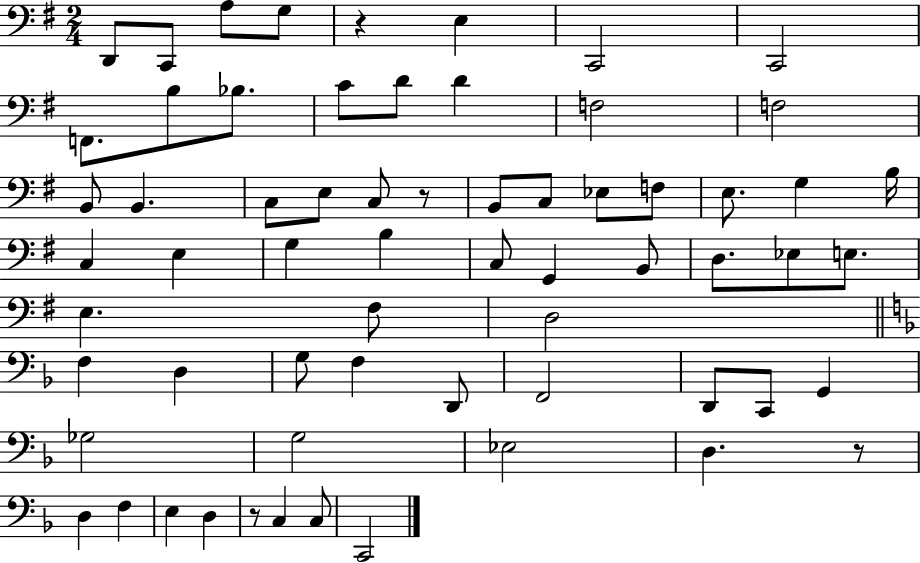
D2/e C2/e A3/e G3/e R/q E3/q C2/h C2/h F2/e. B3/e Bb3/e. C4/e D4/e D4/q F3/h F3/h B2/e B2/q. C3/e E3/e C3/e R/e B2/e C3/e Eb3/e F3/e E3/e. G3/q B3/s C3/q E3/q G3/q B3/q C3/e G2/q B2/e D3/e. Eb3/e E3/e. E3/q. F#3/e D3/h F3/q D3/q G3/e F3/q D2/e F2/h D2/e C2/e G2/q Gb3/h G3/h Eb3/h D3/q. R/e D3/q F3/q E3/q D3/q R/e C3/q C3/e C2/h